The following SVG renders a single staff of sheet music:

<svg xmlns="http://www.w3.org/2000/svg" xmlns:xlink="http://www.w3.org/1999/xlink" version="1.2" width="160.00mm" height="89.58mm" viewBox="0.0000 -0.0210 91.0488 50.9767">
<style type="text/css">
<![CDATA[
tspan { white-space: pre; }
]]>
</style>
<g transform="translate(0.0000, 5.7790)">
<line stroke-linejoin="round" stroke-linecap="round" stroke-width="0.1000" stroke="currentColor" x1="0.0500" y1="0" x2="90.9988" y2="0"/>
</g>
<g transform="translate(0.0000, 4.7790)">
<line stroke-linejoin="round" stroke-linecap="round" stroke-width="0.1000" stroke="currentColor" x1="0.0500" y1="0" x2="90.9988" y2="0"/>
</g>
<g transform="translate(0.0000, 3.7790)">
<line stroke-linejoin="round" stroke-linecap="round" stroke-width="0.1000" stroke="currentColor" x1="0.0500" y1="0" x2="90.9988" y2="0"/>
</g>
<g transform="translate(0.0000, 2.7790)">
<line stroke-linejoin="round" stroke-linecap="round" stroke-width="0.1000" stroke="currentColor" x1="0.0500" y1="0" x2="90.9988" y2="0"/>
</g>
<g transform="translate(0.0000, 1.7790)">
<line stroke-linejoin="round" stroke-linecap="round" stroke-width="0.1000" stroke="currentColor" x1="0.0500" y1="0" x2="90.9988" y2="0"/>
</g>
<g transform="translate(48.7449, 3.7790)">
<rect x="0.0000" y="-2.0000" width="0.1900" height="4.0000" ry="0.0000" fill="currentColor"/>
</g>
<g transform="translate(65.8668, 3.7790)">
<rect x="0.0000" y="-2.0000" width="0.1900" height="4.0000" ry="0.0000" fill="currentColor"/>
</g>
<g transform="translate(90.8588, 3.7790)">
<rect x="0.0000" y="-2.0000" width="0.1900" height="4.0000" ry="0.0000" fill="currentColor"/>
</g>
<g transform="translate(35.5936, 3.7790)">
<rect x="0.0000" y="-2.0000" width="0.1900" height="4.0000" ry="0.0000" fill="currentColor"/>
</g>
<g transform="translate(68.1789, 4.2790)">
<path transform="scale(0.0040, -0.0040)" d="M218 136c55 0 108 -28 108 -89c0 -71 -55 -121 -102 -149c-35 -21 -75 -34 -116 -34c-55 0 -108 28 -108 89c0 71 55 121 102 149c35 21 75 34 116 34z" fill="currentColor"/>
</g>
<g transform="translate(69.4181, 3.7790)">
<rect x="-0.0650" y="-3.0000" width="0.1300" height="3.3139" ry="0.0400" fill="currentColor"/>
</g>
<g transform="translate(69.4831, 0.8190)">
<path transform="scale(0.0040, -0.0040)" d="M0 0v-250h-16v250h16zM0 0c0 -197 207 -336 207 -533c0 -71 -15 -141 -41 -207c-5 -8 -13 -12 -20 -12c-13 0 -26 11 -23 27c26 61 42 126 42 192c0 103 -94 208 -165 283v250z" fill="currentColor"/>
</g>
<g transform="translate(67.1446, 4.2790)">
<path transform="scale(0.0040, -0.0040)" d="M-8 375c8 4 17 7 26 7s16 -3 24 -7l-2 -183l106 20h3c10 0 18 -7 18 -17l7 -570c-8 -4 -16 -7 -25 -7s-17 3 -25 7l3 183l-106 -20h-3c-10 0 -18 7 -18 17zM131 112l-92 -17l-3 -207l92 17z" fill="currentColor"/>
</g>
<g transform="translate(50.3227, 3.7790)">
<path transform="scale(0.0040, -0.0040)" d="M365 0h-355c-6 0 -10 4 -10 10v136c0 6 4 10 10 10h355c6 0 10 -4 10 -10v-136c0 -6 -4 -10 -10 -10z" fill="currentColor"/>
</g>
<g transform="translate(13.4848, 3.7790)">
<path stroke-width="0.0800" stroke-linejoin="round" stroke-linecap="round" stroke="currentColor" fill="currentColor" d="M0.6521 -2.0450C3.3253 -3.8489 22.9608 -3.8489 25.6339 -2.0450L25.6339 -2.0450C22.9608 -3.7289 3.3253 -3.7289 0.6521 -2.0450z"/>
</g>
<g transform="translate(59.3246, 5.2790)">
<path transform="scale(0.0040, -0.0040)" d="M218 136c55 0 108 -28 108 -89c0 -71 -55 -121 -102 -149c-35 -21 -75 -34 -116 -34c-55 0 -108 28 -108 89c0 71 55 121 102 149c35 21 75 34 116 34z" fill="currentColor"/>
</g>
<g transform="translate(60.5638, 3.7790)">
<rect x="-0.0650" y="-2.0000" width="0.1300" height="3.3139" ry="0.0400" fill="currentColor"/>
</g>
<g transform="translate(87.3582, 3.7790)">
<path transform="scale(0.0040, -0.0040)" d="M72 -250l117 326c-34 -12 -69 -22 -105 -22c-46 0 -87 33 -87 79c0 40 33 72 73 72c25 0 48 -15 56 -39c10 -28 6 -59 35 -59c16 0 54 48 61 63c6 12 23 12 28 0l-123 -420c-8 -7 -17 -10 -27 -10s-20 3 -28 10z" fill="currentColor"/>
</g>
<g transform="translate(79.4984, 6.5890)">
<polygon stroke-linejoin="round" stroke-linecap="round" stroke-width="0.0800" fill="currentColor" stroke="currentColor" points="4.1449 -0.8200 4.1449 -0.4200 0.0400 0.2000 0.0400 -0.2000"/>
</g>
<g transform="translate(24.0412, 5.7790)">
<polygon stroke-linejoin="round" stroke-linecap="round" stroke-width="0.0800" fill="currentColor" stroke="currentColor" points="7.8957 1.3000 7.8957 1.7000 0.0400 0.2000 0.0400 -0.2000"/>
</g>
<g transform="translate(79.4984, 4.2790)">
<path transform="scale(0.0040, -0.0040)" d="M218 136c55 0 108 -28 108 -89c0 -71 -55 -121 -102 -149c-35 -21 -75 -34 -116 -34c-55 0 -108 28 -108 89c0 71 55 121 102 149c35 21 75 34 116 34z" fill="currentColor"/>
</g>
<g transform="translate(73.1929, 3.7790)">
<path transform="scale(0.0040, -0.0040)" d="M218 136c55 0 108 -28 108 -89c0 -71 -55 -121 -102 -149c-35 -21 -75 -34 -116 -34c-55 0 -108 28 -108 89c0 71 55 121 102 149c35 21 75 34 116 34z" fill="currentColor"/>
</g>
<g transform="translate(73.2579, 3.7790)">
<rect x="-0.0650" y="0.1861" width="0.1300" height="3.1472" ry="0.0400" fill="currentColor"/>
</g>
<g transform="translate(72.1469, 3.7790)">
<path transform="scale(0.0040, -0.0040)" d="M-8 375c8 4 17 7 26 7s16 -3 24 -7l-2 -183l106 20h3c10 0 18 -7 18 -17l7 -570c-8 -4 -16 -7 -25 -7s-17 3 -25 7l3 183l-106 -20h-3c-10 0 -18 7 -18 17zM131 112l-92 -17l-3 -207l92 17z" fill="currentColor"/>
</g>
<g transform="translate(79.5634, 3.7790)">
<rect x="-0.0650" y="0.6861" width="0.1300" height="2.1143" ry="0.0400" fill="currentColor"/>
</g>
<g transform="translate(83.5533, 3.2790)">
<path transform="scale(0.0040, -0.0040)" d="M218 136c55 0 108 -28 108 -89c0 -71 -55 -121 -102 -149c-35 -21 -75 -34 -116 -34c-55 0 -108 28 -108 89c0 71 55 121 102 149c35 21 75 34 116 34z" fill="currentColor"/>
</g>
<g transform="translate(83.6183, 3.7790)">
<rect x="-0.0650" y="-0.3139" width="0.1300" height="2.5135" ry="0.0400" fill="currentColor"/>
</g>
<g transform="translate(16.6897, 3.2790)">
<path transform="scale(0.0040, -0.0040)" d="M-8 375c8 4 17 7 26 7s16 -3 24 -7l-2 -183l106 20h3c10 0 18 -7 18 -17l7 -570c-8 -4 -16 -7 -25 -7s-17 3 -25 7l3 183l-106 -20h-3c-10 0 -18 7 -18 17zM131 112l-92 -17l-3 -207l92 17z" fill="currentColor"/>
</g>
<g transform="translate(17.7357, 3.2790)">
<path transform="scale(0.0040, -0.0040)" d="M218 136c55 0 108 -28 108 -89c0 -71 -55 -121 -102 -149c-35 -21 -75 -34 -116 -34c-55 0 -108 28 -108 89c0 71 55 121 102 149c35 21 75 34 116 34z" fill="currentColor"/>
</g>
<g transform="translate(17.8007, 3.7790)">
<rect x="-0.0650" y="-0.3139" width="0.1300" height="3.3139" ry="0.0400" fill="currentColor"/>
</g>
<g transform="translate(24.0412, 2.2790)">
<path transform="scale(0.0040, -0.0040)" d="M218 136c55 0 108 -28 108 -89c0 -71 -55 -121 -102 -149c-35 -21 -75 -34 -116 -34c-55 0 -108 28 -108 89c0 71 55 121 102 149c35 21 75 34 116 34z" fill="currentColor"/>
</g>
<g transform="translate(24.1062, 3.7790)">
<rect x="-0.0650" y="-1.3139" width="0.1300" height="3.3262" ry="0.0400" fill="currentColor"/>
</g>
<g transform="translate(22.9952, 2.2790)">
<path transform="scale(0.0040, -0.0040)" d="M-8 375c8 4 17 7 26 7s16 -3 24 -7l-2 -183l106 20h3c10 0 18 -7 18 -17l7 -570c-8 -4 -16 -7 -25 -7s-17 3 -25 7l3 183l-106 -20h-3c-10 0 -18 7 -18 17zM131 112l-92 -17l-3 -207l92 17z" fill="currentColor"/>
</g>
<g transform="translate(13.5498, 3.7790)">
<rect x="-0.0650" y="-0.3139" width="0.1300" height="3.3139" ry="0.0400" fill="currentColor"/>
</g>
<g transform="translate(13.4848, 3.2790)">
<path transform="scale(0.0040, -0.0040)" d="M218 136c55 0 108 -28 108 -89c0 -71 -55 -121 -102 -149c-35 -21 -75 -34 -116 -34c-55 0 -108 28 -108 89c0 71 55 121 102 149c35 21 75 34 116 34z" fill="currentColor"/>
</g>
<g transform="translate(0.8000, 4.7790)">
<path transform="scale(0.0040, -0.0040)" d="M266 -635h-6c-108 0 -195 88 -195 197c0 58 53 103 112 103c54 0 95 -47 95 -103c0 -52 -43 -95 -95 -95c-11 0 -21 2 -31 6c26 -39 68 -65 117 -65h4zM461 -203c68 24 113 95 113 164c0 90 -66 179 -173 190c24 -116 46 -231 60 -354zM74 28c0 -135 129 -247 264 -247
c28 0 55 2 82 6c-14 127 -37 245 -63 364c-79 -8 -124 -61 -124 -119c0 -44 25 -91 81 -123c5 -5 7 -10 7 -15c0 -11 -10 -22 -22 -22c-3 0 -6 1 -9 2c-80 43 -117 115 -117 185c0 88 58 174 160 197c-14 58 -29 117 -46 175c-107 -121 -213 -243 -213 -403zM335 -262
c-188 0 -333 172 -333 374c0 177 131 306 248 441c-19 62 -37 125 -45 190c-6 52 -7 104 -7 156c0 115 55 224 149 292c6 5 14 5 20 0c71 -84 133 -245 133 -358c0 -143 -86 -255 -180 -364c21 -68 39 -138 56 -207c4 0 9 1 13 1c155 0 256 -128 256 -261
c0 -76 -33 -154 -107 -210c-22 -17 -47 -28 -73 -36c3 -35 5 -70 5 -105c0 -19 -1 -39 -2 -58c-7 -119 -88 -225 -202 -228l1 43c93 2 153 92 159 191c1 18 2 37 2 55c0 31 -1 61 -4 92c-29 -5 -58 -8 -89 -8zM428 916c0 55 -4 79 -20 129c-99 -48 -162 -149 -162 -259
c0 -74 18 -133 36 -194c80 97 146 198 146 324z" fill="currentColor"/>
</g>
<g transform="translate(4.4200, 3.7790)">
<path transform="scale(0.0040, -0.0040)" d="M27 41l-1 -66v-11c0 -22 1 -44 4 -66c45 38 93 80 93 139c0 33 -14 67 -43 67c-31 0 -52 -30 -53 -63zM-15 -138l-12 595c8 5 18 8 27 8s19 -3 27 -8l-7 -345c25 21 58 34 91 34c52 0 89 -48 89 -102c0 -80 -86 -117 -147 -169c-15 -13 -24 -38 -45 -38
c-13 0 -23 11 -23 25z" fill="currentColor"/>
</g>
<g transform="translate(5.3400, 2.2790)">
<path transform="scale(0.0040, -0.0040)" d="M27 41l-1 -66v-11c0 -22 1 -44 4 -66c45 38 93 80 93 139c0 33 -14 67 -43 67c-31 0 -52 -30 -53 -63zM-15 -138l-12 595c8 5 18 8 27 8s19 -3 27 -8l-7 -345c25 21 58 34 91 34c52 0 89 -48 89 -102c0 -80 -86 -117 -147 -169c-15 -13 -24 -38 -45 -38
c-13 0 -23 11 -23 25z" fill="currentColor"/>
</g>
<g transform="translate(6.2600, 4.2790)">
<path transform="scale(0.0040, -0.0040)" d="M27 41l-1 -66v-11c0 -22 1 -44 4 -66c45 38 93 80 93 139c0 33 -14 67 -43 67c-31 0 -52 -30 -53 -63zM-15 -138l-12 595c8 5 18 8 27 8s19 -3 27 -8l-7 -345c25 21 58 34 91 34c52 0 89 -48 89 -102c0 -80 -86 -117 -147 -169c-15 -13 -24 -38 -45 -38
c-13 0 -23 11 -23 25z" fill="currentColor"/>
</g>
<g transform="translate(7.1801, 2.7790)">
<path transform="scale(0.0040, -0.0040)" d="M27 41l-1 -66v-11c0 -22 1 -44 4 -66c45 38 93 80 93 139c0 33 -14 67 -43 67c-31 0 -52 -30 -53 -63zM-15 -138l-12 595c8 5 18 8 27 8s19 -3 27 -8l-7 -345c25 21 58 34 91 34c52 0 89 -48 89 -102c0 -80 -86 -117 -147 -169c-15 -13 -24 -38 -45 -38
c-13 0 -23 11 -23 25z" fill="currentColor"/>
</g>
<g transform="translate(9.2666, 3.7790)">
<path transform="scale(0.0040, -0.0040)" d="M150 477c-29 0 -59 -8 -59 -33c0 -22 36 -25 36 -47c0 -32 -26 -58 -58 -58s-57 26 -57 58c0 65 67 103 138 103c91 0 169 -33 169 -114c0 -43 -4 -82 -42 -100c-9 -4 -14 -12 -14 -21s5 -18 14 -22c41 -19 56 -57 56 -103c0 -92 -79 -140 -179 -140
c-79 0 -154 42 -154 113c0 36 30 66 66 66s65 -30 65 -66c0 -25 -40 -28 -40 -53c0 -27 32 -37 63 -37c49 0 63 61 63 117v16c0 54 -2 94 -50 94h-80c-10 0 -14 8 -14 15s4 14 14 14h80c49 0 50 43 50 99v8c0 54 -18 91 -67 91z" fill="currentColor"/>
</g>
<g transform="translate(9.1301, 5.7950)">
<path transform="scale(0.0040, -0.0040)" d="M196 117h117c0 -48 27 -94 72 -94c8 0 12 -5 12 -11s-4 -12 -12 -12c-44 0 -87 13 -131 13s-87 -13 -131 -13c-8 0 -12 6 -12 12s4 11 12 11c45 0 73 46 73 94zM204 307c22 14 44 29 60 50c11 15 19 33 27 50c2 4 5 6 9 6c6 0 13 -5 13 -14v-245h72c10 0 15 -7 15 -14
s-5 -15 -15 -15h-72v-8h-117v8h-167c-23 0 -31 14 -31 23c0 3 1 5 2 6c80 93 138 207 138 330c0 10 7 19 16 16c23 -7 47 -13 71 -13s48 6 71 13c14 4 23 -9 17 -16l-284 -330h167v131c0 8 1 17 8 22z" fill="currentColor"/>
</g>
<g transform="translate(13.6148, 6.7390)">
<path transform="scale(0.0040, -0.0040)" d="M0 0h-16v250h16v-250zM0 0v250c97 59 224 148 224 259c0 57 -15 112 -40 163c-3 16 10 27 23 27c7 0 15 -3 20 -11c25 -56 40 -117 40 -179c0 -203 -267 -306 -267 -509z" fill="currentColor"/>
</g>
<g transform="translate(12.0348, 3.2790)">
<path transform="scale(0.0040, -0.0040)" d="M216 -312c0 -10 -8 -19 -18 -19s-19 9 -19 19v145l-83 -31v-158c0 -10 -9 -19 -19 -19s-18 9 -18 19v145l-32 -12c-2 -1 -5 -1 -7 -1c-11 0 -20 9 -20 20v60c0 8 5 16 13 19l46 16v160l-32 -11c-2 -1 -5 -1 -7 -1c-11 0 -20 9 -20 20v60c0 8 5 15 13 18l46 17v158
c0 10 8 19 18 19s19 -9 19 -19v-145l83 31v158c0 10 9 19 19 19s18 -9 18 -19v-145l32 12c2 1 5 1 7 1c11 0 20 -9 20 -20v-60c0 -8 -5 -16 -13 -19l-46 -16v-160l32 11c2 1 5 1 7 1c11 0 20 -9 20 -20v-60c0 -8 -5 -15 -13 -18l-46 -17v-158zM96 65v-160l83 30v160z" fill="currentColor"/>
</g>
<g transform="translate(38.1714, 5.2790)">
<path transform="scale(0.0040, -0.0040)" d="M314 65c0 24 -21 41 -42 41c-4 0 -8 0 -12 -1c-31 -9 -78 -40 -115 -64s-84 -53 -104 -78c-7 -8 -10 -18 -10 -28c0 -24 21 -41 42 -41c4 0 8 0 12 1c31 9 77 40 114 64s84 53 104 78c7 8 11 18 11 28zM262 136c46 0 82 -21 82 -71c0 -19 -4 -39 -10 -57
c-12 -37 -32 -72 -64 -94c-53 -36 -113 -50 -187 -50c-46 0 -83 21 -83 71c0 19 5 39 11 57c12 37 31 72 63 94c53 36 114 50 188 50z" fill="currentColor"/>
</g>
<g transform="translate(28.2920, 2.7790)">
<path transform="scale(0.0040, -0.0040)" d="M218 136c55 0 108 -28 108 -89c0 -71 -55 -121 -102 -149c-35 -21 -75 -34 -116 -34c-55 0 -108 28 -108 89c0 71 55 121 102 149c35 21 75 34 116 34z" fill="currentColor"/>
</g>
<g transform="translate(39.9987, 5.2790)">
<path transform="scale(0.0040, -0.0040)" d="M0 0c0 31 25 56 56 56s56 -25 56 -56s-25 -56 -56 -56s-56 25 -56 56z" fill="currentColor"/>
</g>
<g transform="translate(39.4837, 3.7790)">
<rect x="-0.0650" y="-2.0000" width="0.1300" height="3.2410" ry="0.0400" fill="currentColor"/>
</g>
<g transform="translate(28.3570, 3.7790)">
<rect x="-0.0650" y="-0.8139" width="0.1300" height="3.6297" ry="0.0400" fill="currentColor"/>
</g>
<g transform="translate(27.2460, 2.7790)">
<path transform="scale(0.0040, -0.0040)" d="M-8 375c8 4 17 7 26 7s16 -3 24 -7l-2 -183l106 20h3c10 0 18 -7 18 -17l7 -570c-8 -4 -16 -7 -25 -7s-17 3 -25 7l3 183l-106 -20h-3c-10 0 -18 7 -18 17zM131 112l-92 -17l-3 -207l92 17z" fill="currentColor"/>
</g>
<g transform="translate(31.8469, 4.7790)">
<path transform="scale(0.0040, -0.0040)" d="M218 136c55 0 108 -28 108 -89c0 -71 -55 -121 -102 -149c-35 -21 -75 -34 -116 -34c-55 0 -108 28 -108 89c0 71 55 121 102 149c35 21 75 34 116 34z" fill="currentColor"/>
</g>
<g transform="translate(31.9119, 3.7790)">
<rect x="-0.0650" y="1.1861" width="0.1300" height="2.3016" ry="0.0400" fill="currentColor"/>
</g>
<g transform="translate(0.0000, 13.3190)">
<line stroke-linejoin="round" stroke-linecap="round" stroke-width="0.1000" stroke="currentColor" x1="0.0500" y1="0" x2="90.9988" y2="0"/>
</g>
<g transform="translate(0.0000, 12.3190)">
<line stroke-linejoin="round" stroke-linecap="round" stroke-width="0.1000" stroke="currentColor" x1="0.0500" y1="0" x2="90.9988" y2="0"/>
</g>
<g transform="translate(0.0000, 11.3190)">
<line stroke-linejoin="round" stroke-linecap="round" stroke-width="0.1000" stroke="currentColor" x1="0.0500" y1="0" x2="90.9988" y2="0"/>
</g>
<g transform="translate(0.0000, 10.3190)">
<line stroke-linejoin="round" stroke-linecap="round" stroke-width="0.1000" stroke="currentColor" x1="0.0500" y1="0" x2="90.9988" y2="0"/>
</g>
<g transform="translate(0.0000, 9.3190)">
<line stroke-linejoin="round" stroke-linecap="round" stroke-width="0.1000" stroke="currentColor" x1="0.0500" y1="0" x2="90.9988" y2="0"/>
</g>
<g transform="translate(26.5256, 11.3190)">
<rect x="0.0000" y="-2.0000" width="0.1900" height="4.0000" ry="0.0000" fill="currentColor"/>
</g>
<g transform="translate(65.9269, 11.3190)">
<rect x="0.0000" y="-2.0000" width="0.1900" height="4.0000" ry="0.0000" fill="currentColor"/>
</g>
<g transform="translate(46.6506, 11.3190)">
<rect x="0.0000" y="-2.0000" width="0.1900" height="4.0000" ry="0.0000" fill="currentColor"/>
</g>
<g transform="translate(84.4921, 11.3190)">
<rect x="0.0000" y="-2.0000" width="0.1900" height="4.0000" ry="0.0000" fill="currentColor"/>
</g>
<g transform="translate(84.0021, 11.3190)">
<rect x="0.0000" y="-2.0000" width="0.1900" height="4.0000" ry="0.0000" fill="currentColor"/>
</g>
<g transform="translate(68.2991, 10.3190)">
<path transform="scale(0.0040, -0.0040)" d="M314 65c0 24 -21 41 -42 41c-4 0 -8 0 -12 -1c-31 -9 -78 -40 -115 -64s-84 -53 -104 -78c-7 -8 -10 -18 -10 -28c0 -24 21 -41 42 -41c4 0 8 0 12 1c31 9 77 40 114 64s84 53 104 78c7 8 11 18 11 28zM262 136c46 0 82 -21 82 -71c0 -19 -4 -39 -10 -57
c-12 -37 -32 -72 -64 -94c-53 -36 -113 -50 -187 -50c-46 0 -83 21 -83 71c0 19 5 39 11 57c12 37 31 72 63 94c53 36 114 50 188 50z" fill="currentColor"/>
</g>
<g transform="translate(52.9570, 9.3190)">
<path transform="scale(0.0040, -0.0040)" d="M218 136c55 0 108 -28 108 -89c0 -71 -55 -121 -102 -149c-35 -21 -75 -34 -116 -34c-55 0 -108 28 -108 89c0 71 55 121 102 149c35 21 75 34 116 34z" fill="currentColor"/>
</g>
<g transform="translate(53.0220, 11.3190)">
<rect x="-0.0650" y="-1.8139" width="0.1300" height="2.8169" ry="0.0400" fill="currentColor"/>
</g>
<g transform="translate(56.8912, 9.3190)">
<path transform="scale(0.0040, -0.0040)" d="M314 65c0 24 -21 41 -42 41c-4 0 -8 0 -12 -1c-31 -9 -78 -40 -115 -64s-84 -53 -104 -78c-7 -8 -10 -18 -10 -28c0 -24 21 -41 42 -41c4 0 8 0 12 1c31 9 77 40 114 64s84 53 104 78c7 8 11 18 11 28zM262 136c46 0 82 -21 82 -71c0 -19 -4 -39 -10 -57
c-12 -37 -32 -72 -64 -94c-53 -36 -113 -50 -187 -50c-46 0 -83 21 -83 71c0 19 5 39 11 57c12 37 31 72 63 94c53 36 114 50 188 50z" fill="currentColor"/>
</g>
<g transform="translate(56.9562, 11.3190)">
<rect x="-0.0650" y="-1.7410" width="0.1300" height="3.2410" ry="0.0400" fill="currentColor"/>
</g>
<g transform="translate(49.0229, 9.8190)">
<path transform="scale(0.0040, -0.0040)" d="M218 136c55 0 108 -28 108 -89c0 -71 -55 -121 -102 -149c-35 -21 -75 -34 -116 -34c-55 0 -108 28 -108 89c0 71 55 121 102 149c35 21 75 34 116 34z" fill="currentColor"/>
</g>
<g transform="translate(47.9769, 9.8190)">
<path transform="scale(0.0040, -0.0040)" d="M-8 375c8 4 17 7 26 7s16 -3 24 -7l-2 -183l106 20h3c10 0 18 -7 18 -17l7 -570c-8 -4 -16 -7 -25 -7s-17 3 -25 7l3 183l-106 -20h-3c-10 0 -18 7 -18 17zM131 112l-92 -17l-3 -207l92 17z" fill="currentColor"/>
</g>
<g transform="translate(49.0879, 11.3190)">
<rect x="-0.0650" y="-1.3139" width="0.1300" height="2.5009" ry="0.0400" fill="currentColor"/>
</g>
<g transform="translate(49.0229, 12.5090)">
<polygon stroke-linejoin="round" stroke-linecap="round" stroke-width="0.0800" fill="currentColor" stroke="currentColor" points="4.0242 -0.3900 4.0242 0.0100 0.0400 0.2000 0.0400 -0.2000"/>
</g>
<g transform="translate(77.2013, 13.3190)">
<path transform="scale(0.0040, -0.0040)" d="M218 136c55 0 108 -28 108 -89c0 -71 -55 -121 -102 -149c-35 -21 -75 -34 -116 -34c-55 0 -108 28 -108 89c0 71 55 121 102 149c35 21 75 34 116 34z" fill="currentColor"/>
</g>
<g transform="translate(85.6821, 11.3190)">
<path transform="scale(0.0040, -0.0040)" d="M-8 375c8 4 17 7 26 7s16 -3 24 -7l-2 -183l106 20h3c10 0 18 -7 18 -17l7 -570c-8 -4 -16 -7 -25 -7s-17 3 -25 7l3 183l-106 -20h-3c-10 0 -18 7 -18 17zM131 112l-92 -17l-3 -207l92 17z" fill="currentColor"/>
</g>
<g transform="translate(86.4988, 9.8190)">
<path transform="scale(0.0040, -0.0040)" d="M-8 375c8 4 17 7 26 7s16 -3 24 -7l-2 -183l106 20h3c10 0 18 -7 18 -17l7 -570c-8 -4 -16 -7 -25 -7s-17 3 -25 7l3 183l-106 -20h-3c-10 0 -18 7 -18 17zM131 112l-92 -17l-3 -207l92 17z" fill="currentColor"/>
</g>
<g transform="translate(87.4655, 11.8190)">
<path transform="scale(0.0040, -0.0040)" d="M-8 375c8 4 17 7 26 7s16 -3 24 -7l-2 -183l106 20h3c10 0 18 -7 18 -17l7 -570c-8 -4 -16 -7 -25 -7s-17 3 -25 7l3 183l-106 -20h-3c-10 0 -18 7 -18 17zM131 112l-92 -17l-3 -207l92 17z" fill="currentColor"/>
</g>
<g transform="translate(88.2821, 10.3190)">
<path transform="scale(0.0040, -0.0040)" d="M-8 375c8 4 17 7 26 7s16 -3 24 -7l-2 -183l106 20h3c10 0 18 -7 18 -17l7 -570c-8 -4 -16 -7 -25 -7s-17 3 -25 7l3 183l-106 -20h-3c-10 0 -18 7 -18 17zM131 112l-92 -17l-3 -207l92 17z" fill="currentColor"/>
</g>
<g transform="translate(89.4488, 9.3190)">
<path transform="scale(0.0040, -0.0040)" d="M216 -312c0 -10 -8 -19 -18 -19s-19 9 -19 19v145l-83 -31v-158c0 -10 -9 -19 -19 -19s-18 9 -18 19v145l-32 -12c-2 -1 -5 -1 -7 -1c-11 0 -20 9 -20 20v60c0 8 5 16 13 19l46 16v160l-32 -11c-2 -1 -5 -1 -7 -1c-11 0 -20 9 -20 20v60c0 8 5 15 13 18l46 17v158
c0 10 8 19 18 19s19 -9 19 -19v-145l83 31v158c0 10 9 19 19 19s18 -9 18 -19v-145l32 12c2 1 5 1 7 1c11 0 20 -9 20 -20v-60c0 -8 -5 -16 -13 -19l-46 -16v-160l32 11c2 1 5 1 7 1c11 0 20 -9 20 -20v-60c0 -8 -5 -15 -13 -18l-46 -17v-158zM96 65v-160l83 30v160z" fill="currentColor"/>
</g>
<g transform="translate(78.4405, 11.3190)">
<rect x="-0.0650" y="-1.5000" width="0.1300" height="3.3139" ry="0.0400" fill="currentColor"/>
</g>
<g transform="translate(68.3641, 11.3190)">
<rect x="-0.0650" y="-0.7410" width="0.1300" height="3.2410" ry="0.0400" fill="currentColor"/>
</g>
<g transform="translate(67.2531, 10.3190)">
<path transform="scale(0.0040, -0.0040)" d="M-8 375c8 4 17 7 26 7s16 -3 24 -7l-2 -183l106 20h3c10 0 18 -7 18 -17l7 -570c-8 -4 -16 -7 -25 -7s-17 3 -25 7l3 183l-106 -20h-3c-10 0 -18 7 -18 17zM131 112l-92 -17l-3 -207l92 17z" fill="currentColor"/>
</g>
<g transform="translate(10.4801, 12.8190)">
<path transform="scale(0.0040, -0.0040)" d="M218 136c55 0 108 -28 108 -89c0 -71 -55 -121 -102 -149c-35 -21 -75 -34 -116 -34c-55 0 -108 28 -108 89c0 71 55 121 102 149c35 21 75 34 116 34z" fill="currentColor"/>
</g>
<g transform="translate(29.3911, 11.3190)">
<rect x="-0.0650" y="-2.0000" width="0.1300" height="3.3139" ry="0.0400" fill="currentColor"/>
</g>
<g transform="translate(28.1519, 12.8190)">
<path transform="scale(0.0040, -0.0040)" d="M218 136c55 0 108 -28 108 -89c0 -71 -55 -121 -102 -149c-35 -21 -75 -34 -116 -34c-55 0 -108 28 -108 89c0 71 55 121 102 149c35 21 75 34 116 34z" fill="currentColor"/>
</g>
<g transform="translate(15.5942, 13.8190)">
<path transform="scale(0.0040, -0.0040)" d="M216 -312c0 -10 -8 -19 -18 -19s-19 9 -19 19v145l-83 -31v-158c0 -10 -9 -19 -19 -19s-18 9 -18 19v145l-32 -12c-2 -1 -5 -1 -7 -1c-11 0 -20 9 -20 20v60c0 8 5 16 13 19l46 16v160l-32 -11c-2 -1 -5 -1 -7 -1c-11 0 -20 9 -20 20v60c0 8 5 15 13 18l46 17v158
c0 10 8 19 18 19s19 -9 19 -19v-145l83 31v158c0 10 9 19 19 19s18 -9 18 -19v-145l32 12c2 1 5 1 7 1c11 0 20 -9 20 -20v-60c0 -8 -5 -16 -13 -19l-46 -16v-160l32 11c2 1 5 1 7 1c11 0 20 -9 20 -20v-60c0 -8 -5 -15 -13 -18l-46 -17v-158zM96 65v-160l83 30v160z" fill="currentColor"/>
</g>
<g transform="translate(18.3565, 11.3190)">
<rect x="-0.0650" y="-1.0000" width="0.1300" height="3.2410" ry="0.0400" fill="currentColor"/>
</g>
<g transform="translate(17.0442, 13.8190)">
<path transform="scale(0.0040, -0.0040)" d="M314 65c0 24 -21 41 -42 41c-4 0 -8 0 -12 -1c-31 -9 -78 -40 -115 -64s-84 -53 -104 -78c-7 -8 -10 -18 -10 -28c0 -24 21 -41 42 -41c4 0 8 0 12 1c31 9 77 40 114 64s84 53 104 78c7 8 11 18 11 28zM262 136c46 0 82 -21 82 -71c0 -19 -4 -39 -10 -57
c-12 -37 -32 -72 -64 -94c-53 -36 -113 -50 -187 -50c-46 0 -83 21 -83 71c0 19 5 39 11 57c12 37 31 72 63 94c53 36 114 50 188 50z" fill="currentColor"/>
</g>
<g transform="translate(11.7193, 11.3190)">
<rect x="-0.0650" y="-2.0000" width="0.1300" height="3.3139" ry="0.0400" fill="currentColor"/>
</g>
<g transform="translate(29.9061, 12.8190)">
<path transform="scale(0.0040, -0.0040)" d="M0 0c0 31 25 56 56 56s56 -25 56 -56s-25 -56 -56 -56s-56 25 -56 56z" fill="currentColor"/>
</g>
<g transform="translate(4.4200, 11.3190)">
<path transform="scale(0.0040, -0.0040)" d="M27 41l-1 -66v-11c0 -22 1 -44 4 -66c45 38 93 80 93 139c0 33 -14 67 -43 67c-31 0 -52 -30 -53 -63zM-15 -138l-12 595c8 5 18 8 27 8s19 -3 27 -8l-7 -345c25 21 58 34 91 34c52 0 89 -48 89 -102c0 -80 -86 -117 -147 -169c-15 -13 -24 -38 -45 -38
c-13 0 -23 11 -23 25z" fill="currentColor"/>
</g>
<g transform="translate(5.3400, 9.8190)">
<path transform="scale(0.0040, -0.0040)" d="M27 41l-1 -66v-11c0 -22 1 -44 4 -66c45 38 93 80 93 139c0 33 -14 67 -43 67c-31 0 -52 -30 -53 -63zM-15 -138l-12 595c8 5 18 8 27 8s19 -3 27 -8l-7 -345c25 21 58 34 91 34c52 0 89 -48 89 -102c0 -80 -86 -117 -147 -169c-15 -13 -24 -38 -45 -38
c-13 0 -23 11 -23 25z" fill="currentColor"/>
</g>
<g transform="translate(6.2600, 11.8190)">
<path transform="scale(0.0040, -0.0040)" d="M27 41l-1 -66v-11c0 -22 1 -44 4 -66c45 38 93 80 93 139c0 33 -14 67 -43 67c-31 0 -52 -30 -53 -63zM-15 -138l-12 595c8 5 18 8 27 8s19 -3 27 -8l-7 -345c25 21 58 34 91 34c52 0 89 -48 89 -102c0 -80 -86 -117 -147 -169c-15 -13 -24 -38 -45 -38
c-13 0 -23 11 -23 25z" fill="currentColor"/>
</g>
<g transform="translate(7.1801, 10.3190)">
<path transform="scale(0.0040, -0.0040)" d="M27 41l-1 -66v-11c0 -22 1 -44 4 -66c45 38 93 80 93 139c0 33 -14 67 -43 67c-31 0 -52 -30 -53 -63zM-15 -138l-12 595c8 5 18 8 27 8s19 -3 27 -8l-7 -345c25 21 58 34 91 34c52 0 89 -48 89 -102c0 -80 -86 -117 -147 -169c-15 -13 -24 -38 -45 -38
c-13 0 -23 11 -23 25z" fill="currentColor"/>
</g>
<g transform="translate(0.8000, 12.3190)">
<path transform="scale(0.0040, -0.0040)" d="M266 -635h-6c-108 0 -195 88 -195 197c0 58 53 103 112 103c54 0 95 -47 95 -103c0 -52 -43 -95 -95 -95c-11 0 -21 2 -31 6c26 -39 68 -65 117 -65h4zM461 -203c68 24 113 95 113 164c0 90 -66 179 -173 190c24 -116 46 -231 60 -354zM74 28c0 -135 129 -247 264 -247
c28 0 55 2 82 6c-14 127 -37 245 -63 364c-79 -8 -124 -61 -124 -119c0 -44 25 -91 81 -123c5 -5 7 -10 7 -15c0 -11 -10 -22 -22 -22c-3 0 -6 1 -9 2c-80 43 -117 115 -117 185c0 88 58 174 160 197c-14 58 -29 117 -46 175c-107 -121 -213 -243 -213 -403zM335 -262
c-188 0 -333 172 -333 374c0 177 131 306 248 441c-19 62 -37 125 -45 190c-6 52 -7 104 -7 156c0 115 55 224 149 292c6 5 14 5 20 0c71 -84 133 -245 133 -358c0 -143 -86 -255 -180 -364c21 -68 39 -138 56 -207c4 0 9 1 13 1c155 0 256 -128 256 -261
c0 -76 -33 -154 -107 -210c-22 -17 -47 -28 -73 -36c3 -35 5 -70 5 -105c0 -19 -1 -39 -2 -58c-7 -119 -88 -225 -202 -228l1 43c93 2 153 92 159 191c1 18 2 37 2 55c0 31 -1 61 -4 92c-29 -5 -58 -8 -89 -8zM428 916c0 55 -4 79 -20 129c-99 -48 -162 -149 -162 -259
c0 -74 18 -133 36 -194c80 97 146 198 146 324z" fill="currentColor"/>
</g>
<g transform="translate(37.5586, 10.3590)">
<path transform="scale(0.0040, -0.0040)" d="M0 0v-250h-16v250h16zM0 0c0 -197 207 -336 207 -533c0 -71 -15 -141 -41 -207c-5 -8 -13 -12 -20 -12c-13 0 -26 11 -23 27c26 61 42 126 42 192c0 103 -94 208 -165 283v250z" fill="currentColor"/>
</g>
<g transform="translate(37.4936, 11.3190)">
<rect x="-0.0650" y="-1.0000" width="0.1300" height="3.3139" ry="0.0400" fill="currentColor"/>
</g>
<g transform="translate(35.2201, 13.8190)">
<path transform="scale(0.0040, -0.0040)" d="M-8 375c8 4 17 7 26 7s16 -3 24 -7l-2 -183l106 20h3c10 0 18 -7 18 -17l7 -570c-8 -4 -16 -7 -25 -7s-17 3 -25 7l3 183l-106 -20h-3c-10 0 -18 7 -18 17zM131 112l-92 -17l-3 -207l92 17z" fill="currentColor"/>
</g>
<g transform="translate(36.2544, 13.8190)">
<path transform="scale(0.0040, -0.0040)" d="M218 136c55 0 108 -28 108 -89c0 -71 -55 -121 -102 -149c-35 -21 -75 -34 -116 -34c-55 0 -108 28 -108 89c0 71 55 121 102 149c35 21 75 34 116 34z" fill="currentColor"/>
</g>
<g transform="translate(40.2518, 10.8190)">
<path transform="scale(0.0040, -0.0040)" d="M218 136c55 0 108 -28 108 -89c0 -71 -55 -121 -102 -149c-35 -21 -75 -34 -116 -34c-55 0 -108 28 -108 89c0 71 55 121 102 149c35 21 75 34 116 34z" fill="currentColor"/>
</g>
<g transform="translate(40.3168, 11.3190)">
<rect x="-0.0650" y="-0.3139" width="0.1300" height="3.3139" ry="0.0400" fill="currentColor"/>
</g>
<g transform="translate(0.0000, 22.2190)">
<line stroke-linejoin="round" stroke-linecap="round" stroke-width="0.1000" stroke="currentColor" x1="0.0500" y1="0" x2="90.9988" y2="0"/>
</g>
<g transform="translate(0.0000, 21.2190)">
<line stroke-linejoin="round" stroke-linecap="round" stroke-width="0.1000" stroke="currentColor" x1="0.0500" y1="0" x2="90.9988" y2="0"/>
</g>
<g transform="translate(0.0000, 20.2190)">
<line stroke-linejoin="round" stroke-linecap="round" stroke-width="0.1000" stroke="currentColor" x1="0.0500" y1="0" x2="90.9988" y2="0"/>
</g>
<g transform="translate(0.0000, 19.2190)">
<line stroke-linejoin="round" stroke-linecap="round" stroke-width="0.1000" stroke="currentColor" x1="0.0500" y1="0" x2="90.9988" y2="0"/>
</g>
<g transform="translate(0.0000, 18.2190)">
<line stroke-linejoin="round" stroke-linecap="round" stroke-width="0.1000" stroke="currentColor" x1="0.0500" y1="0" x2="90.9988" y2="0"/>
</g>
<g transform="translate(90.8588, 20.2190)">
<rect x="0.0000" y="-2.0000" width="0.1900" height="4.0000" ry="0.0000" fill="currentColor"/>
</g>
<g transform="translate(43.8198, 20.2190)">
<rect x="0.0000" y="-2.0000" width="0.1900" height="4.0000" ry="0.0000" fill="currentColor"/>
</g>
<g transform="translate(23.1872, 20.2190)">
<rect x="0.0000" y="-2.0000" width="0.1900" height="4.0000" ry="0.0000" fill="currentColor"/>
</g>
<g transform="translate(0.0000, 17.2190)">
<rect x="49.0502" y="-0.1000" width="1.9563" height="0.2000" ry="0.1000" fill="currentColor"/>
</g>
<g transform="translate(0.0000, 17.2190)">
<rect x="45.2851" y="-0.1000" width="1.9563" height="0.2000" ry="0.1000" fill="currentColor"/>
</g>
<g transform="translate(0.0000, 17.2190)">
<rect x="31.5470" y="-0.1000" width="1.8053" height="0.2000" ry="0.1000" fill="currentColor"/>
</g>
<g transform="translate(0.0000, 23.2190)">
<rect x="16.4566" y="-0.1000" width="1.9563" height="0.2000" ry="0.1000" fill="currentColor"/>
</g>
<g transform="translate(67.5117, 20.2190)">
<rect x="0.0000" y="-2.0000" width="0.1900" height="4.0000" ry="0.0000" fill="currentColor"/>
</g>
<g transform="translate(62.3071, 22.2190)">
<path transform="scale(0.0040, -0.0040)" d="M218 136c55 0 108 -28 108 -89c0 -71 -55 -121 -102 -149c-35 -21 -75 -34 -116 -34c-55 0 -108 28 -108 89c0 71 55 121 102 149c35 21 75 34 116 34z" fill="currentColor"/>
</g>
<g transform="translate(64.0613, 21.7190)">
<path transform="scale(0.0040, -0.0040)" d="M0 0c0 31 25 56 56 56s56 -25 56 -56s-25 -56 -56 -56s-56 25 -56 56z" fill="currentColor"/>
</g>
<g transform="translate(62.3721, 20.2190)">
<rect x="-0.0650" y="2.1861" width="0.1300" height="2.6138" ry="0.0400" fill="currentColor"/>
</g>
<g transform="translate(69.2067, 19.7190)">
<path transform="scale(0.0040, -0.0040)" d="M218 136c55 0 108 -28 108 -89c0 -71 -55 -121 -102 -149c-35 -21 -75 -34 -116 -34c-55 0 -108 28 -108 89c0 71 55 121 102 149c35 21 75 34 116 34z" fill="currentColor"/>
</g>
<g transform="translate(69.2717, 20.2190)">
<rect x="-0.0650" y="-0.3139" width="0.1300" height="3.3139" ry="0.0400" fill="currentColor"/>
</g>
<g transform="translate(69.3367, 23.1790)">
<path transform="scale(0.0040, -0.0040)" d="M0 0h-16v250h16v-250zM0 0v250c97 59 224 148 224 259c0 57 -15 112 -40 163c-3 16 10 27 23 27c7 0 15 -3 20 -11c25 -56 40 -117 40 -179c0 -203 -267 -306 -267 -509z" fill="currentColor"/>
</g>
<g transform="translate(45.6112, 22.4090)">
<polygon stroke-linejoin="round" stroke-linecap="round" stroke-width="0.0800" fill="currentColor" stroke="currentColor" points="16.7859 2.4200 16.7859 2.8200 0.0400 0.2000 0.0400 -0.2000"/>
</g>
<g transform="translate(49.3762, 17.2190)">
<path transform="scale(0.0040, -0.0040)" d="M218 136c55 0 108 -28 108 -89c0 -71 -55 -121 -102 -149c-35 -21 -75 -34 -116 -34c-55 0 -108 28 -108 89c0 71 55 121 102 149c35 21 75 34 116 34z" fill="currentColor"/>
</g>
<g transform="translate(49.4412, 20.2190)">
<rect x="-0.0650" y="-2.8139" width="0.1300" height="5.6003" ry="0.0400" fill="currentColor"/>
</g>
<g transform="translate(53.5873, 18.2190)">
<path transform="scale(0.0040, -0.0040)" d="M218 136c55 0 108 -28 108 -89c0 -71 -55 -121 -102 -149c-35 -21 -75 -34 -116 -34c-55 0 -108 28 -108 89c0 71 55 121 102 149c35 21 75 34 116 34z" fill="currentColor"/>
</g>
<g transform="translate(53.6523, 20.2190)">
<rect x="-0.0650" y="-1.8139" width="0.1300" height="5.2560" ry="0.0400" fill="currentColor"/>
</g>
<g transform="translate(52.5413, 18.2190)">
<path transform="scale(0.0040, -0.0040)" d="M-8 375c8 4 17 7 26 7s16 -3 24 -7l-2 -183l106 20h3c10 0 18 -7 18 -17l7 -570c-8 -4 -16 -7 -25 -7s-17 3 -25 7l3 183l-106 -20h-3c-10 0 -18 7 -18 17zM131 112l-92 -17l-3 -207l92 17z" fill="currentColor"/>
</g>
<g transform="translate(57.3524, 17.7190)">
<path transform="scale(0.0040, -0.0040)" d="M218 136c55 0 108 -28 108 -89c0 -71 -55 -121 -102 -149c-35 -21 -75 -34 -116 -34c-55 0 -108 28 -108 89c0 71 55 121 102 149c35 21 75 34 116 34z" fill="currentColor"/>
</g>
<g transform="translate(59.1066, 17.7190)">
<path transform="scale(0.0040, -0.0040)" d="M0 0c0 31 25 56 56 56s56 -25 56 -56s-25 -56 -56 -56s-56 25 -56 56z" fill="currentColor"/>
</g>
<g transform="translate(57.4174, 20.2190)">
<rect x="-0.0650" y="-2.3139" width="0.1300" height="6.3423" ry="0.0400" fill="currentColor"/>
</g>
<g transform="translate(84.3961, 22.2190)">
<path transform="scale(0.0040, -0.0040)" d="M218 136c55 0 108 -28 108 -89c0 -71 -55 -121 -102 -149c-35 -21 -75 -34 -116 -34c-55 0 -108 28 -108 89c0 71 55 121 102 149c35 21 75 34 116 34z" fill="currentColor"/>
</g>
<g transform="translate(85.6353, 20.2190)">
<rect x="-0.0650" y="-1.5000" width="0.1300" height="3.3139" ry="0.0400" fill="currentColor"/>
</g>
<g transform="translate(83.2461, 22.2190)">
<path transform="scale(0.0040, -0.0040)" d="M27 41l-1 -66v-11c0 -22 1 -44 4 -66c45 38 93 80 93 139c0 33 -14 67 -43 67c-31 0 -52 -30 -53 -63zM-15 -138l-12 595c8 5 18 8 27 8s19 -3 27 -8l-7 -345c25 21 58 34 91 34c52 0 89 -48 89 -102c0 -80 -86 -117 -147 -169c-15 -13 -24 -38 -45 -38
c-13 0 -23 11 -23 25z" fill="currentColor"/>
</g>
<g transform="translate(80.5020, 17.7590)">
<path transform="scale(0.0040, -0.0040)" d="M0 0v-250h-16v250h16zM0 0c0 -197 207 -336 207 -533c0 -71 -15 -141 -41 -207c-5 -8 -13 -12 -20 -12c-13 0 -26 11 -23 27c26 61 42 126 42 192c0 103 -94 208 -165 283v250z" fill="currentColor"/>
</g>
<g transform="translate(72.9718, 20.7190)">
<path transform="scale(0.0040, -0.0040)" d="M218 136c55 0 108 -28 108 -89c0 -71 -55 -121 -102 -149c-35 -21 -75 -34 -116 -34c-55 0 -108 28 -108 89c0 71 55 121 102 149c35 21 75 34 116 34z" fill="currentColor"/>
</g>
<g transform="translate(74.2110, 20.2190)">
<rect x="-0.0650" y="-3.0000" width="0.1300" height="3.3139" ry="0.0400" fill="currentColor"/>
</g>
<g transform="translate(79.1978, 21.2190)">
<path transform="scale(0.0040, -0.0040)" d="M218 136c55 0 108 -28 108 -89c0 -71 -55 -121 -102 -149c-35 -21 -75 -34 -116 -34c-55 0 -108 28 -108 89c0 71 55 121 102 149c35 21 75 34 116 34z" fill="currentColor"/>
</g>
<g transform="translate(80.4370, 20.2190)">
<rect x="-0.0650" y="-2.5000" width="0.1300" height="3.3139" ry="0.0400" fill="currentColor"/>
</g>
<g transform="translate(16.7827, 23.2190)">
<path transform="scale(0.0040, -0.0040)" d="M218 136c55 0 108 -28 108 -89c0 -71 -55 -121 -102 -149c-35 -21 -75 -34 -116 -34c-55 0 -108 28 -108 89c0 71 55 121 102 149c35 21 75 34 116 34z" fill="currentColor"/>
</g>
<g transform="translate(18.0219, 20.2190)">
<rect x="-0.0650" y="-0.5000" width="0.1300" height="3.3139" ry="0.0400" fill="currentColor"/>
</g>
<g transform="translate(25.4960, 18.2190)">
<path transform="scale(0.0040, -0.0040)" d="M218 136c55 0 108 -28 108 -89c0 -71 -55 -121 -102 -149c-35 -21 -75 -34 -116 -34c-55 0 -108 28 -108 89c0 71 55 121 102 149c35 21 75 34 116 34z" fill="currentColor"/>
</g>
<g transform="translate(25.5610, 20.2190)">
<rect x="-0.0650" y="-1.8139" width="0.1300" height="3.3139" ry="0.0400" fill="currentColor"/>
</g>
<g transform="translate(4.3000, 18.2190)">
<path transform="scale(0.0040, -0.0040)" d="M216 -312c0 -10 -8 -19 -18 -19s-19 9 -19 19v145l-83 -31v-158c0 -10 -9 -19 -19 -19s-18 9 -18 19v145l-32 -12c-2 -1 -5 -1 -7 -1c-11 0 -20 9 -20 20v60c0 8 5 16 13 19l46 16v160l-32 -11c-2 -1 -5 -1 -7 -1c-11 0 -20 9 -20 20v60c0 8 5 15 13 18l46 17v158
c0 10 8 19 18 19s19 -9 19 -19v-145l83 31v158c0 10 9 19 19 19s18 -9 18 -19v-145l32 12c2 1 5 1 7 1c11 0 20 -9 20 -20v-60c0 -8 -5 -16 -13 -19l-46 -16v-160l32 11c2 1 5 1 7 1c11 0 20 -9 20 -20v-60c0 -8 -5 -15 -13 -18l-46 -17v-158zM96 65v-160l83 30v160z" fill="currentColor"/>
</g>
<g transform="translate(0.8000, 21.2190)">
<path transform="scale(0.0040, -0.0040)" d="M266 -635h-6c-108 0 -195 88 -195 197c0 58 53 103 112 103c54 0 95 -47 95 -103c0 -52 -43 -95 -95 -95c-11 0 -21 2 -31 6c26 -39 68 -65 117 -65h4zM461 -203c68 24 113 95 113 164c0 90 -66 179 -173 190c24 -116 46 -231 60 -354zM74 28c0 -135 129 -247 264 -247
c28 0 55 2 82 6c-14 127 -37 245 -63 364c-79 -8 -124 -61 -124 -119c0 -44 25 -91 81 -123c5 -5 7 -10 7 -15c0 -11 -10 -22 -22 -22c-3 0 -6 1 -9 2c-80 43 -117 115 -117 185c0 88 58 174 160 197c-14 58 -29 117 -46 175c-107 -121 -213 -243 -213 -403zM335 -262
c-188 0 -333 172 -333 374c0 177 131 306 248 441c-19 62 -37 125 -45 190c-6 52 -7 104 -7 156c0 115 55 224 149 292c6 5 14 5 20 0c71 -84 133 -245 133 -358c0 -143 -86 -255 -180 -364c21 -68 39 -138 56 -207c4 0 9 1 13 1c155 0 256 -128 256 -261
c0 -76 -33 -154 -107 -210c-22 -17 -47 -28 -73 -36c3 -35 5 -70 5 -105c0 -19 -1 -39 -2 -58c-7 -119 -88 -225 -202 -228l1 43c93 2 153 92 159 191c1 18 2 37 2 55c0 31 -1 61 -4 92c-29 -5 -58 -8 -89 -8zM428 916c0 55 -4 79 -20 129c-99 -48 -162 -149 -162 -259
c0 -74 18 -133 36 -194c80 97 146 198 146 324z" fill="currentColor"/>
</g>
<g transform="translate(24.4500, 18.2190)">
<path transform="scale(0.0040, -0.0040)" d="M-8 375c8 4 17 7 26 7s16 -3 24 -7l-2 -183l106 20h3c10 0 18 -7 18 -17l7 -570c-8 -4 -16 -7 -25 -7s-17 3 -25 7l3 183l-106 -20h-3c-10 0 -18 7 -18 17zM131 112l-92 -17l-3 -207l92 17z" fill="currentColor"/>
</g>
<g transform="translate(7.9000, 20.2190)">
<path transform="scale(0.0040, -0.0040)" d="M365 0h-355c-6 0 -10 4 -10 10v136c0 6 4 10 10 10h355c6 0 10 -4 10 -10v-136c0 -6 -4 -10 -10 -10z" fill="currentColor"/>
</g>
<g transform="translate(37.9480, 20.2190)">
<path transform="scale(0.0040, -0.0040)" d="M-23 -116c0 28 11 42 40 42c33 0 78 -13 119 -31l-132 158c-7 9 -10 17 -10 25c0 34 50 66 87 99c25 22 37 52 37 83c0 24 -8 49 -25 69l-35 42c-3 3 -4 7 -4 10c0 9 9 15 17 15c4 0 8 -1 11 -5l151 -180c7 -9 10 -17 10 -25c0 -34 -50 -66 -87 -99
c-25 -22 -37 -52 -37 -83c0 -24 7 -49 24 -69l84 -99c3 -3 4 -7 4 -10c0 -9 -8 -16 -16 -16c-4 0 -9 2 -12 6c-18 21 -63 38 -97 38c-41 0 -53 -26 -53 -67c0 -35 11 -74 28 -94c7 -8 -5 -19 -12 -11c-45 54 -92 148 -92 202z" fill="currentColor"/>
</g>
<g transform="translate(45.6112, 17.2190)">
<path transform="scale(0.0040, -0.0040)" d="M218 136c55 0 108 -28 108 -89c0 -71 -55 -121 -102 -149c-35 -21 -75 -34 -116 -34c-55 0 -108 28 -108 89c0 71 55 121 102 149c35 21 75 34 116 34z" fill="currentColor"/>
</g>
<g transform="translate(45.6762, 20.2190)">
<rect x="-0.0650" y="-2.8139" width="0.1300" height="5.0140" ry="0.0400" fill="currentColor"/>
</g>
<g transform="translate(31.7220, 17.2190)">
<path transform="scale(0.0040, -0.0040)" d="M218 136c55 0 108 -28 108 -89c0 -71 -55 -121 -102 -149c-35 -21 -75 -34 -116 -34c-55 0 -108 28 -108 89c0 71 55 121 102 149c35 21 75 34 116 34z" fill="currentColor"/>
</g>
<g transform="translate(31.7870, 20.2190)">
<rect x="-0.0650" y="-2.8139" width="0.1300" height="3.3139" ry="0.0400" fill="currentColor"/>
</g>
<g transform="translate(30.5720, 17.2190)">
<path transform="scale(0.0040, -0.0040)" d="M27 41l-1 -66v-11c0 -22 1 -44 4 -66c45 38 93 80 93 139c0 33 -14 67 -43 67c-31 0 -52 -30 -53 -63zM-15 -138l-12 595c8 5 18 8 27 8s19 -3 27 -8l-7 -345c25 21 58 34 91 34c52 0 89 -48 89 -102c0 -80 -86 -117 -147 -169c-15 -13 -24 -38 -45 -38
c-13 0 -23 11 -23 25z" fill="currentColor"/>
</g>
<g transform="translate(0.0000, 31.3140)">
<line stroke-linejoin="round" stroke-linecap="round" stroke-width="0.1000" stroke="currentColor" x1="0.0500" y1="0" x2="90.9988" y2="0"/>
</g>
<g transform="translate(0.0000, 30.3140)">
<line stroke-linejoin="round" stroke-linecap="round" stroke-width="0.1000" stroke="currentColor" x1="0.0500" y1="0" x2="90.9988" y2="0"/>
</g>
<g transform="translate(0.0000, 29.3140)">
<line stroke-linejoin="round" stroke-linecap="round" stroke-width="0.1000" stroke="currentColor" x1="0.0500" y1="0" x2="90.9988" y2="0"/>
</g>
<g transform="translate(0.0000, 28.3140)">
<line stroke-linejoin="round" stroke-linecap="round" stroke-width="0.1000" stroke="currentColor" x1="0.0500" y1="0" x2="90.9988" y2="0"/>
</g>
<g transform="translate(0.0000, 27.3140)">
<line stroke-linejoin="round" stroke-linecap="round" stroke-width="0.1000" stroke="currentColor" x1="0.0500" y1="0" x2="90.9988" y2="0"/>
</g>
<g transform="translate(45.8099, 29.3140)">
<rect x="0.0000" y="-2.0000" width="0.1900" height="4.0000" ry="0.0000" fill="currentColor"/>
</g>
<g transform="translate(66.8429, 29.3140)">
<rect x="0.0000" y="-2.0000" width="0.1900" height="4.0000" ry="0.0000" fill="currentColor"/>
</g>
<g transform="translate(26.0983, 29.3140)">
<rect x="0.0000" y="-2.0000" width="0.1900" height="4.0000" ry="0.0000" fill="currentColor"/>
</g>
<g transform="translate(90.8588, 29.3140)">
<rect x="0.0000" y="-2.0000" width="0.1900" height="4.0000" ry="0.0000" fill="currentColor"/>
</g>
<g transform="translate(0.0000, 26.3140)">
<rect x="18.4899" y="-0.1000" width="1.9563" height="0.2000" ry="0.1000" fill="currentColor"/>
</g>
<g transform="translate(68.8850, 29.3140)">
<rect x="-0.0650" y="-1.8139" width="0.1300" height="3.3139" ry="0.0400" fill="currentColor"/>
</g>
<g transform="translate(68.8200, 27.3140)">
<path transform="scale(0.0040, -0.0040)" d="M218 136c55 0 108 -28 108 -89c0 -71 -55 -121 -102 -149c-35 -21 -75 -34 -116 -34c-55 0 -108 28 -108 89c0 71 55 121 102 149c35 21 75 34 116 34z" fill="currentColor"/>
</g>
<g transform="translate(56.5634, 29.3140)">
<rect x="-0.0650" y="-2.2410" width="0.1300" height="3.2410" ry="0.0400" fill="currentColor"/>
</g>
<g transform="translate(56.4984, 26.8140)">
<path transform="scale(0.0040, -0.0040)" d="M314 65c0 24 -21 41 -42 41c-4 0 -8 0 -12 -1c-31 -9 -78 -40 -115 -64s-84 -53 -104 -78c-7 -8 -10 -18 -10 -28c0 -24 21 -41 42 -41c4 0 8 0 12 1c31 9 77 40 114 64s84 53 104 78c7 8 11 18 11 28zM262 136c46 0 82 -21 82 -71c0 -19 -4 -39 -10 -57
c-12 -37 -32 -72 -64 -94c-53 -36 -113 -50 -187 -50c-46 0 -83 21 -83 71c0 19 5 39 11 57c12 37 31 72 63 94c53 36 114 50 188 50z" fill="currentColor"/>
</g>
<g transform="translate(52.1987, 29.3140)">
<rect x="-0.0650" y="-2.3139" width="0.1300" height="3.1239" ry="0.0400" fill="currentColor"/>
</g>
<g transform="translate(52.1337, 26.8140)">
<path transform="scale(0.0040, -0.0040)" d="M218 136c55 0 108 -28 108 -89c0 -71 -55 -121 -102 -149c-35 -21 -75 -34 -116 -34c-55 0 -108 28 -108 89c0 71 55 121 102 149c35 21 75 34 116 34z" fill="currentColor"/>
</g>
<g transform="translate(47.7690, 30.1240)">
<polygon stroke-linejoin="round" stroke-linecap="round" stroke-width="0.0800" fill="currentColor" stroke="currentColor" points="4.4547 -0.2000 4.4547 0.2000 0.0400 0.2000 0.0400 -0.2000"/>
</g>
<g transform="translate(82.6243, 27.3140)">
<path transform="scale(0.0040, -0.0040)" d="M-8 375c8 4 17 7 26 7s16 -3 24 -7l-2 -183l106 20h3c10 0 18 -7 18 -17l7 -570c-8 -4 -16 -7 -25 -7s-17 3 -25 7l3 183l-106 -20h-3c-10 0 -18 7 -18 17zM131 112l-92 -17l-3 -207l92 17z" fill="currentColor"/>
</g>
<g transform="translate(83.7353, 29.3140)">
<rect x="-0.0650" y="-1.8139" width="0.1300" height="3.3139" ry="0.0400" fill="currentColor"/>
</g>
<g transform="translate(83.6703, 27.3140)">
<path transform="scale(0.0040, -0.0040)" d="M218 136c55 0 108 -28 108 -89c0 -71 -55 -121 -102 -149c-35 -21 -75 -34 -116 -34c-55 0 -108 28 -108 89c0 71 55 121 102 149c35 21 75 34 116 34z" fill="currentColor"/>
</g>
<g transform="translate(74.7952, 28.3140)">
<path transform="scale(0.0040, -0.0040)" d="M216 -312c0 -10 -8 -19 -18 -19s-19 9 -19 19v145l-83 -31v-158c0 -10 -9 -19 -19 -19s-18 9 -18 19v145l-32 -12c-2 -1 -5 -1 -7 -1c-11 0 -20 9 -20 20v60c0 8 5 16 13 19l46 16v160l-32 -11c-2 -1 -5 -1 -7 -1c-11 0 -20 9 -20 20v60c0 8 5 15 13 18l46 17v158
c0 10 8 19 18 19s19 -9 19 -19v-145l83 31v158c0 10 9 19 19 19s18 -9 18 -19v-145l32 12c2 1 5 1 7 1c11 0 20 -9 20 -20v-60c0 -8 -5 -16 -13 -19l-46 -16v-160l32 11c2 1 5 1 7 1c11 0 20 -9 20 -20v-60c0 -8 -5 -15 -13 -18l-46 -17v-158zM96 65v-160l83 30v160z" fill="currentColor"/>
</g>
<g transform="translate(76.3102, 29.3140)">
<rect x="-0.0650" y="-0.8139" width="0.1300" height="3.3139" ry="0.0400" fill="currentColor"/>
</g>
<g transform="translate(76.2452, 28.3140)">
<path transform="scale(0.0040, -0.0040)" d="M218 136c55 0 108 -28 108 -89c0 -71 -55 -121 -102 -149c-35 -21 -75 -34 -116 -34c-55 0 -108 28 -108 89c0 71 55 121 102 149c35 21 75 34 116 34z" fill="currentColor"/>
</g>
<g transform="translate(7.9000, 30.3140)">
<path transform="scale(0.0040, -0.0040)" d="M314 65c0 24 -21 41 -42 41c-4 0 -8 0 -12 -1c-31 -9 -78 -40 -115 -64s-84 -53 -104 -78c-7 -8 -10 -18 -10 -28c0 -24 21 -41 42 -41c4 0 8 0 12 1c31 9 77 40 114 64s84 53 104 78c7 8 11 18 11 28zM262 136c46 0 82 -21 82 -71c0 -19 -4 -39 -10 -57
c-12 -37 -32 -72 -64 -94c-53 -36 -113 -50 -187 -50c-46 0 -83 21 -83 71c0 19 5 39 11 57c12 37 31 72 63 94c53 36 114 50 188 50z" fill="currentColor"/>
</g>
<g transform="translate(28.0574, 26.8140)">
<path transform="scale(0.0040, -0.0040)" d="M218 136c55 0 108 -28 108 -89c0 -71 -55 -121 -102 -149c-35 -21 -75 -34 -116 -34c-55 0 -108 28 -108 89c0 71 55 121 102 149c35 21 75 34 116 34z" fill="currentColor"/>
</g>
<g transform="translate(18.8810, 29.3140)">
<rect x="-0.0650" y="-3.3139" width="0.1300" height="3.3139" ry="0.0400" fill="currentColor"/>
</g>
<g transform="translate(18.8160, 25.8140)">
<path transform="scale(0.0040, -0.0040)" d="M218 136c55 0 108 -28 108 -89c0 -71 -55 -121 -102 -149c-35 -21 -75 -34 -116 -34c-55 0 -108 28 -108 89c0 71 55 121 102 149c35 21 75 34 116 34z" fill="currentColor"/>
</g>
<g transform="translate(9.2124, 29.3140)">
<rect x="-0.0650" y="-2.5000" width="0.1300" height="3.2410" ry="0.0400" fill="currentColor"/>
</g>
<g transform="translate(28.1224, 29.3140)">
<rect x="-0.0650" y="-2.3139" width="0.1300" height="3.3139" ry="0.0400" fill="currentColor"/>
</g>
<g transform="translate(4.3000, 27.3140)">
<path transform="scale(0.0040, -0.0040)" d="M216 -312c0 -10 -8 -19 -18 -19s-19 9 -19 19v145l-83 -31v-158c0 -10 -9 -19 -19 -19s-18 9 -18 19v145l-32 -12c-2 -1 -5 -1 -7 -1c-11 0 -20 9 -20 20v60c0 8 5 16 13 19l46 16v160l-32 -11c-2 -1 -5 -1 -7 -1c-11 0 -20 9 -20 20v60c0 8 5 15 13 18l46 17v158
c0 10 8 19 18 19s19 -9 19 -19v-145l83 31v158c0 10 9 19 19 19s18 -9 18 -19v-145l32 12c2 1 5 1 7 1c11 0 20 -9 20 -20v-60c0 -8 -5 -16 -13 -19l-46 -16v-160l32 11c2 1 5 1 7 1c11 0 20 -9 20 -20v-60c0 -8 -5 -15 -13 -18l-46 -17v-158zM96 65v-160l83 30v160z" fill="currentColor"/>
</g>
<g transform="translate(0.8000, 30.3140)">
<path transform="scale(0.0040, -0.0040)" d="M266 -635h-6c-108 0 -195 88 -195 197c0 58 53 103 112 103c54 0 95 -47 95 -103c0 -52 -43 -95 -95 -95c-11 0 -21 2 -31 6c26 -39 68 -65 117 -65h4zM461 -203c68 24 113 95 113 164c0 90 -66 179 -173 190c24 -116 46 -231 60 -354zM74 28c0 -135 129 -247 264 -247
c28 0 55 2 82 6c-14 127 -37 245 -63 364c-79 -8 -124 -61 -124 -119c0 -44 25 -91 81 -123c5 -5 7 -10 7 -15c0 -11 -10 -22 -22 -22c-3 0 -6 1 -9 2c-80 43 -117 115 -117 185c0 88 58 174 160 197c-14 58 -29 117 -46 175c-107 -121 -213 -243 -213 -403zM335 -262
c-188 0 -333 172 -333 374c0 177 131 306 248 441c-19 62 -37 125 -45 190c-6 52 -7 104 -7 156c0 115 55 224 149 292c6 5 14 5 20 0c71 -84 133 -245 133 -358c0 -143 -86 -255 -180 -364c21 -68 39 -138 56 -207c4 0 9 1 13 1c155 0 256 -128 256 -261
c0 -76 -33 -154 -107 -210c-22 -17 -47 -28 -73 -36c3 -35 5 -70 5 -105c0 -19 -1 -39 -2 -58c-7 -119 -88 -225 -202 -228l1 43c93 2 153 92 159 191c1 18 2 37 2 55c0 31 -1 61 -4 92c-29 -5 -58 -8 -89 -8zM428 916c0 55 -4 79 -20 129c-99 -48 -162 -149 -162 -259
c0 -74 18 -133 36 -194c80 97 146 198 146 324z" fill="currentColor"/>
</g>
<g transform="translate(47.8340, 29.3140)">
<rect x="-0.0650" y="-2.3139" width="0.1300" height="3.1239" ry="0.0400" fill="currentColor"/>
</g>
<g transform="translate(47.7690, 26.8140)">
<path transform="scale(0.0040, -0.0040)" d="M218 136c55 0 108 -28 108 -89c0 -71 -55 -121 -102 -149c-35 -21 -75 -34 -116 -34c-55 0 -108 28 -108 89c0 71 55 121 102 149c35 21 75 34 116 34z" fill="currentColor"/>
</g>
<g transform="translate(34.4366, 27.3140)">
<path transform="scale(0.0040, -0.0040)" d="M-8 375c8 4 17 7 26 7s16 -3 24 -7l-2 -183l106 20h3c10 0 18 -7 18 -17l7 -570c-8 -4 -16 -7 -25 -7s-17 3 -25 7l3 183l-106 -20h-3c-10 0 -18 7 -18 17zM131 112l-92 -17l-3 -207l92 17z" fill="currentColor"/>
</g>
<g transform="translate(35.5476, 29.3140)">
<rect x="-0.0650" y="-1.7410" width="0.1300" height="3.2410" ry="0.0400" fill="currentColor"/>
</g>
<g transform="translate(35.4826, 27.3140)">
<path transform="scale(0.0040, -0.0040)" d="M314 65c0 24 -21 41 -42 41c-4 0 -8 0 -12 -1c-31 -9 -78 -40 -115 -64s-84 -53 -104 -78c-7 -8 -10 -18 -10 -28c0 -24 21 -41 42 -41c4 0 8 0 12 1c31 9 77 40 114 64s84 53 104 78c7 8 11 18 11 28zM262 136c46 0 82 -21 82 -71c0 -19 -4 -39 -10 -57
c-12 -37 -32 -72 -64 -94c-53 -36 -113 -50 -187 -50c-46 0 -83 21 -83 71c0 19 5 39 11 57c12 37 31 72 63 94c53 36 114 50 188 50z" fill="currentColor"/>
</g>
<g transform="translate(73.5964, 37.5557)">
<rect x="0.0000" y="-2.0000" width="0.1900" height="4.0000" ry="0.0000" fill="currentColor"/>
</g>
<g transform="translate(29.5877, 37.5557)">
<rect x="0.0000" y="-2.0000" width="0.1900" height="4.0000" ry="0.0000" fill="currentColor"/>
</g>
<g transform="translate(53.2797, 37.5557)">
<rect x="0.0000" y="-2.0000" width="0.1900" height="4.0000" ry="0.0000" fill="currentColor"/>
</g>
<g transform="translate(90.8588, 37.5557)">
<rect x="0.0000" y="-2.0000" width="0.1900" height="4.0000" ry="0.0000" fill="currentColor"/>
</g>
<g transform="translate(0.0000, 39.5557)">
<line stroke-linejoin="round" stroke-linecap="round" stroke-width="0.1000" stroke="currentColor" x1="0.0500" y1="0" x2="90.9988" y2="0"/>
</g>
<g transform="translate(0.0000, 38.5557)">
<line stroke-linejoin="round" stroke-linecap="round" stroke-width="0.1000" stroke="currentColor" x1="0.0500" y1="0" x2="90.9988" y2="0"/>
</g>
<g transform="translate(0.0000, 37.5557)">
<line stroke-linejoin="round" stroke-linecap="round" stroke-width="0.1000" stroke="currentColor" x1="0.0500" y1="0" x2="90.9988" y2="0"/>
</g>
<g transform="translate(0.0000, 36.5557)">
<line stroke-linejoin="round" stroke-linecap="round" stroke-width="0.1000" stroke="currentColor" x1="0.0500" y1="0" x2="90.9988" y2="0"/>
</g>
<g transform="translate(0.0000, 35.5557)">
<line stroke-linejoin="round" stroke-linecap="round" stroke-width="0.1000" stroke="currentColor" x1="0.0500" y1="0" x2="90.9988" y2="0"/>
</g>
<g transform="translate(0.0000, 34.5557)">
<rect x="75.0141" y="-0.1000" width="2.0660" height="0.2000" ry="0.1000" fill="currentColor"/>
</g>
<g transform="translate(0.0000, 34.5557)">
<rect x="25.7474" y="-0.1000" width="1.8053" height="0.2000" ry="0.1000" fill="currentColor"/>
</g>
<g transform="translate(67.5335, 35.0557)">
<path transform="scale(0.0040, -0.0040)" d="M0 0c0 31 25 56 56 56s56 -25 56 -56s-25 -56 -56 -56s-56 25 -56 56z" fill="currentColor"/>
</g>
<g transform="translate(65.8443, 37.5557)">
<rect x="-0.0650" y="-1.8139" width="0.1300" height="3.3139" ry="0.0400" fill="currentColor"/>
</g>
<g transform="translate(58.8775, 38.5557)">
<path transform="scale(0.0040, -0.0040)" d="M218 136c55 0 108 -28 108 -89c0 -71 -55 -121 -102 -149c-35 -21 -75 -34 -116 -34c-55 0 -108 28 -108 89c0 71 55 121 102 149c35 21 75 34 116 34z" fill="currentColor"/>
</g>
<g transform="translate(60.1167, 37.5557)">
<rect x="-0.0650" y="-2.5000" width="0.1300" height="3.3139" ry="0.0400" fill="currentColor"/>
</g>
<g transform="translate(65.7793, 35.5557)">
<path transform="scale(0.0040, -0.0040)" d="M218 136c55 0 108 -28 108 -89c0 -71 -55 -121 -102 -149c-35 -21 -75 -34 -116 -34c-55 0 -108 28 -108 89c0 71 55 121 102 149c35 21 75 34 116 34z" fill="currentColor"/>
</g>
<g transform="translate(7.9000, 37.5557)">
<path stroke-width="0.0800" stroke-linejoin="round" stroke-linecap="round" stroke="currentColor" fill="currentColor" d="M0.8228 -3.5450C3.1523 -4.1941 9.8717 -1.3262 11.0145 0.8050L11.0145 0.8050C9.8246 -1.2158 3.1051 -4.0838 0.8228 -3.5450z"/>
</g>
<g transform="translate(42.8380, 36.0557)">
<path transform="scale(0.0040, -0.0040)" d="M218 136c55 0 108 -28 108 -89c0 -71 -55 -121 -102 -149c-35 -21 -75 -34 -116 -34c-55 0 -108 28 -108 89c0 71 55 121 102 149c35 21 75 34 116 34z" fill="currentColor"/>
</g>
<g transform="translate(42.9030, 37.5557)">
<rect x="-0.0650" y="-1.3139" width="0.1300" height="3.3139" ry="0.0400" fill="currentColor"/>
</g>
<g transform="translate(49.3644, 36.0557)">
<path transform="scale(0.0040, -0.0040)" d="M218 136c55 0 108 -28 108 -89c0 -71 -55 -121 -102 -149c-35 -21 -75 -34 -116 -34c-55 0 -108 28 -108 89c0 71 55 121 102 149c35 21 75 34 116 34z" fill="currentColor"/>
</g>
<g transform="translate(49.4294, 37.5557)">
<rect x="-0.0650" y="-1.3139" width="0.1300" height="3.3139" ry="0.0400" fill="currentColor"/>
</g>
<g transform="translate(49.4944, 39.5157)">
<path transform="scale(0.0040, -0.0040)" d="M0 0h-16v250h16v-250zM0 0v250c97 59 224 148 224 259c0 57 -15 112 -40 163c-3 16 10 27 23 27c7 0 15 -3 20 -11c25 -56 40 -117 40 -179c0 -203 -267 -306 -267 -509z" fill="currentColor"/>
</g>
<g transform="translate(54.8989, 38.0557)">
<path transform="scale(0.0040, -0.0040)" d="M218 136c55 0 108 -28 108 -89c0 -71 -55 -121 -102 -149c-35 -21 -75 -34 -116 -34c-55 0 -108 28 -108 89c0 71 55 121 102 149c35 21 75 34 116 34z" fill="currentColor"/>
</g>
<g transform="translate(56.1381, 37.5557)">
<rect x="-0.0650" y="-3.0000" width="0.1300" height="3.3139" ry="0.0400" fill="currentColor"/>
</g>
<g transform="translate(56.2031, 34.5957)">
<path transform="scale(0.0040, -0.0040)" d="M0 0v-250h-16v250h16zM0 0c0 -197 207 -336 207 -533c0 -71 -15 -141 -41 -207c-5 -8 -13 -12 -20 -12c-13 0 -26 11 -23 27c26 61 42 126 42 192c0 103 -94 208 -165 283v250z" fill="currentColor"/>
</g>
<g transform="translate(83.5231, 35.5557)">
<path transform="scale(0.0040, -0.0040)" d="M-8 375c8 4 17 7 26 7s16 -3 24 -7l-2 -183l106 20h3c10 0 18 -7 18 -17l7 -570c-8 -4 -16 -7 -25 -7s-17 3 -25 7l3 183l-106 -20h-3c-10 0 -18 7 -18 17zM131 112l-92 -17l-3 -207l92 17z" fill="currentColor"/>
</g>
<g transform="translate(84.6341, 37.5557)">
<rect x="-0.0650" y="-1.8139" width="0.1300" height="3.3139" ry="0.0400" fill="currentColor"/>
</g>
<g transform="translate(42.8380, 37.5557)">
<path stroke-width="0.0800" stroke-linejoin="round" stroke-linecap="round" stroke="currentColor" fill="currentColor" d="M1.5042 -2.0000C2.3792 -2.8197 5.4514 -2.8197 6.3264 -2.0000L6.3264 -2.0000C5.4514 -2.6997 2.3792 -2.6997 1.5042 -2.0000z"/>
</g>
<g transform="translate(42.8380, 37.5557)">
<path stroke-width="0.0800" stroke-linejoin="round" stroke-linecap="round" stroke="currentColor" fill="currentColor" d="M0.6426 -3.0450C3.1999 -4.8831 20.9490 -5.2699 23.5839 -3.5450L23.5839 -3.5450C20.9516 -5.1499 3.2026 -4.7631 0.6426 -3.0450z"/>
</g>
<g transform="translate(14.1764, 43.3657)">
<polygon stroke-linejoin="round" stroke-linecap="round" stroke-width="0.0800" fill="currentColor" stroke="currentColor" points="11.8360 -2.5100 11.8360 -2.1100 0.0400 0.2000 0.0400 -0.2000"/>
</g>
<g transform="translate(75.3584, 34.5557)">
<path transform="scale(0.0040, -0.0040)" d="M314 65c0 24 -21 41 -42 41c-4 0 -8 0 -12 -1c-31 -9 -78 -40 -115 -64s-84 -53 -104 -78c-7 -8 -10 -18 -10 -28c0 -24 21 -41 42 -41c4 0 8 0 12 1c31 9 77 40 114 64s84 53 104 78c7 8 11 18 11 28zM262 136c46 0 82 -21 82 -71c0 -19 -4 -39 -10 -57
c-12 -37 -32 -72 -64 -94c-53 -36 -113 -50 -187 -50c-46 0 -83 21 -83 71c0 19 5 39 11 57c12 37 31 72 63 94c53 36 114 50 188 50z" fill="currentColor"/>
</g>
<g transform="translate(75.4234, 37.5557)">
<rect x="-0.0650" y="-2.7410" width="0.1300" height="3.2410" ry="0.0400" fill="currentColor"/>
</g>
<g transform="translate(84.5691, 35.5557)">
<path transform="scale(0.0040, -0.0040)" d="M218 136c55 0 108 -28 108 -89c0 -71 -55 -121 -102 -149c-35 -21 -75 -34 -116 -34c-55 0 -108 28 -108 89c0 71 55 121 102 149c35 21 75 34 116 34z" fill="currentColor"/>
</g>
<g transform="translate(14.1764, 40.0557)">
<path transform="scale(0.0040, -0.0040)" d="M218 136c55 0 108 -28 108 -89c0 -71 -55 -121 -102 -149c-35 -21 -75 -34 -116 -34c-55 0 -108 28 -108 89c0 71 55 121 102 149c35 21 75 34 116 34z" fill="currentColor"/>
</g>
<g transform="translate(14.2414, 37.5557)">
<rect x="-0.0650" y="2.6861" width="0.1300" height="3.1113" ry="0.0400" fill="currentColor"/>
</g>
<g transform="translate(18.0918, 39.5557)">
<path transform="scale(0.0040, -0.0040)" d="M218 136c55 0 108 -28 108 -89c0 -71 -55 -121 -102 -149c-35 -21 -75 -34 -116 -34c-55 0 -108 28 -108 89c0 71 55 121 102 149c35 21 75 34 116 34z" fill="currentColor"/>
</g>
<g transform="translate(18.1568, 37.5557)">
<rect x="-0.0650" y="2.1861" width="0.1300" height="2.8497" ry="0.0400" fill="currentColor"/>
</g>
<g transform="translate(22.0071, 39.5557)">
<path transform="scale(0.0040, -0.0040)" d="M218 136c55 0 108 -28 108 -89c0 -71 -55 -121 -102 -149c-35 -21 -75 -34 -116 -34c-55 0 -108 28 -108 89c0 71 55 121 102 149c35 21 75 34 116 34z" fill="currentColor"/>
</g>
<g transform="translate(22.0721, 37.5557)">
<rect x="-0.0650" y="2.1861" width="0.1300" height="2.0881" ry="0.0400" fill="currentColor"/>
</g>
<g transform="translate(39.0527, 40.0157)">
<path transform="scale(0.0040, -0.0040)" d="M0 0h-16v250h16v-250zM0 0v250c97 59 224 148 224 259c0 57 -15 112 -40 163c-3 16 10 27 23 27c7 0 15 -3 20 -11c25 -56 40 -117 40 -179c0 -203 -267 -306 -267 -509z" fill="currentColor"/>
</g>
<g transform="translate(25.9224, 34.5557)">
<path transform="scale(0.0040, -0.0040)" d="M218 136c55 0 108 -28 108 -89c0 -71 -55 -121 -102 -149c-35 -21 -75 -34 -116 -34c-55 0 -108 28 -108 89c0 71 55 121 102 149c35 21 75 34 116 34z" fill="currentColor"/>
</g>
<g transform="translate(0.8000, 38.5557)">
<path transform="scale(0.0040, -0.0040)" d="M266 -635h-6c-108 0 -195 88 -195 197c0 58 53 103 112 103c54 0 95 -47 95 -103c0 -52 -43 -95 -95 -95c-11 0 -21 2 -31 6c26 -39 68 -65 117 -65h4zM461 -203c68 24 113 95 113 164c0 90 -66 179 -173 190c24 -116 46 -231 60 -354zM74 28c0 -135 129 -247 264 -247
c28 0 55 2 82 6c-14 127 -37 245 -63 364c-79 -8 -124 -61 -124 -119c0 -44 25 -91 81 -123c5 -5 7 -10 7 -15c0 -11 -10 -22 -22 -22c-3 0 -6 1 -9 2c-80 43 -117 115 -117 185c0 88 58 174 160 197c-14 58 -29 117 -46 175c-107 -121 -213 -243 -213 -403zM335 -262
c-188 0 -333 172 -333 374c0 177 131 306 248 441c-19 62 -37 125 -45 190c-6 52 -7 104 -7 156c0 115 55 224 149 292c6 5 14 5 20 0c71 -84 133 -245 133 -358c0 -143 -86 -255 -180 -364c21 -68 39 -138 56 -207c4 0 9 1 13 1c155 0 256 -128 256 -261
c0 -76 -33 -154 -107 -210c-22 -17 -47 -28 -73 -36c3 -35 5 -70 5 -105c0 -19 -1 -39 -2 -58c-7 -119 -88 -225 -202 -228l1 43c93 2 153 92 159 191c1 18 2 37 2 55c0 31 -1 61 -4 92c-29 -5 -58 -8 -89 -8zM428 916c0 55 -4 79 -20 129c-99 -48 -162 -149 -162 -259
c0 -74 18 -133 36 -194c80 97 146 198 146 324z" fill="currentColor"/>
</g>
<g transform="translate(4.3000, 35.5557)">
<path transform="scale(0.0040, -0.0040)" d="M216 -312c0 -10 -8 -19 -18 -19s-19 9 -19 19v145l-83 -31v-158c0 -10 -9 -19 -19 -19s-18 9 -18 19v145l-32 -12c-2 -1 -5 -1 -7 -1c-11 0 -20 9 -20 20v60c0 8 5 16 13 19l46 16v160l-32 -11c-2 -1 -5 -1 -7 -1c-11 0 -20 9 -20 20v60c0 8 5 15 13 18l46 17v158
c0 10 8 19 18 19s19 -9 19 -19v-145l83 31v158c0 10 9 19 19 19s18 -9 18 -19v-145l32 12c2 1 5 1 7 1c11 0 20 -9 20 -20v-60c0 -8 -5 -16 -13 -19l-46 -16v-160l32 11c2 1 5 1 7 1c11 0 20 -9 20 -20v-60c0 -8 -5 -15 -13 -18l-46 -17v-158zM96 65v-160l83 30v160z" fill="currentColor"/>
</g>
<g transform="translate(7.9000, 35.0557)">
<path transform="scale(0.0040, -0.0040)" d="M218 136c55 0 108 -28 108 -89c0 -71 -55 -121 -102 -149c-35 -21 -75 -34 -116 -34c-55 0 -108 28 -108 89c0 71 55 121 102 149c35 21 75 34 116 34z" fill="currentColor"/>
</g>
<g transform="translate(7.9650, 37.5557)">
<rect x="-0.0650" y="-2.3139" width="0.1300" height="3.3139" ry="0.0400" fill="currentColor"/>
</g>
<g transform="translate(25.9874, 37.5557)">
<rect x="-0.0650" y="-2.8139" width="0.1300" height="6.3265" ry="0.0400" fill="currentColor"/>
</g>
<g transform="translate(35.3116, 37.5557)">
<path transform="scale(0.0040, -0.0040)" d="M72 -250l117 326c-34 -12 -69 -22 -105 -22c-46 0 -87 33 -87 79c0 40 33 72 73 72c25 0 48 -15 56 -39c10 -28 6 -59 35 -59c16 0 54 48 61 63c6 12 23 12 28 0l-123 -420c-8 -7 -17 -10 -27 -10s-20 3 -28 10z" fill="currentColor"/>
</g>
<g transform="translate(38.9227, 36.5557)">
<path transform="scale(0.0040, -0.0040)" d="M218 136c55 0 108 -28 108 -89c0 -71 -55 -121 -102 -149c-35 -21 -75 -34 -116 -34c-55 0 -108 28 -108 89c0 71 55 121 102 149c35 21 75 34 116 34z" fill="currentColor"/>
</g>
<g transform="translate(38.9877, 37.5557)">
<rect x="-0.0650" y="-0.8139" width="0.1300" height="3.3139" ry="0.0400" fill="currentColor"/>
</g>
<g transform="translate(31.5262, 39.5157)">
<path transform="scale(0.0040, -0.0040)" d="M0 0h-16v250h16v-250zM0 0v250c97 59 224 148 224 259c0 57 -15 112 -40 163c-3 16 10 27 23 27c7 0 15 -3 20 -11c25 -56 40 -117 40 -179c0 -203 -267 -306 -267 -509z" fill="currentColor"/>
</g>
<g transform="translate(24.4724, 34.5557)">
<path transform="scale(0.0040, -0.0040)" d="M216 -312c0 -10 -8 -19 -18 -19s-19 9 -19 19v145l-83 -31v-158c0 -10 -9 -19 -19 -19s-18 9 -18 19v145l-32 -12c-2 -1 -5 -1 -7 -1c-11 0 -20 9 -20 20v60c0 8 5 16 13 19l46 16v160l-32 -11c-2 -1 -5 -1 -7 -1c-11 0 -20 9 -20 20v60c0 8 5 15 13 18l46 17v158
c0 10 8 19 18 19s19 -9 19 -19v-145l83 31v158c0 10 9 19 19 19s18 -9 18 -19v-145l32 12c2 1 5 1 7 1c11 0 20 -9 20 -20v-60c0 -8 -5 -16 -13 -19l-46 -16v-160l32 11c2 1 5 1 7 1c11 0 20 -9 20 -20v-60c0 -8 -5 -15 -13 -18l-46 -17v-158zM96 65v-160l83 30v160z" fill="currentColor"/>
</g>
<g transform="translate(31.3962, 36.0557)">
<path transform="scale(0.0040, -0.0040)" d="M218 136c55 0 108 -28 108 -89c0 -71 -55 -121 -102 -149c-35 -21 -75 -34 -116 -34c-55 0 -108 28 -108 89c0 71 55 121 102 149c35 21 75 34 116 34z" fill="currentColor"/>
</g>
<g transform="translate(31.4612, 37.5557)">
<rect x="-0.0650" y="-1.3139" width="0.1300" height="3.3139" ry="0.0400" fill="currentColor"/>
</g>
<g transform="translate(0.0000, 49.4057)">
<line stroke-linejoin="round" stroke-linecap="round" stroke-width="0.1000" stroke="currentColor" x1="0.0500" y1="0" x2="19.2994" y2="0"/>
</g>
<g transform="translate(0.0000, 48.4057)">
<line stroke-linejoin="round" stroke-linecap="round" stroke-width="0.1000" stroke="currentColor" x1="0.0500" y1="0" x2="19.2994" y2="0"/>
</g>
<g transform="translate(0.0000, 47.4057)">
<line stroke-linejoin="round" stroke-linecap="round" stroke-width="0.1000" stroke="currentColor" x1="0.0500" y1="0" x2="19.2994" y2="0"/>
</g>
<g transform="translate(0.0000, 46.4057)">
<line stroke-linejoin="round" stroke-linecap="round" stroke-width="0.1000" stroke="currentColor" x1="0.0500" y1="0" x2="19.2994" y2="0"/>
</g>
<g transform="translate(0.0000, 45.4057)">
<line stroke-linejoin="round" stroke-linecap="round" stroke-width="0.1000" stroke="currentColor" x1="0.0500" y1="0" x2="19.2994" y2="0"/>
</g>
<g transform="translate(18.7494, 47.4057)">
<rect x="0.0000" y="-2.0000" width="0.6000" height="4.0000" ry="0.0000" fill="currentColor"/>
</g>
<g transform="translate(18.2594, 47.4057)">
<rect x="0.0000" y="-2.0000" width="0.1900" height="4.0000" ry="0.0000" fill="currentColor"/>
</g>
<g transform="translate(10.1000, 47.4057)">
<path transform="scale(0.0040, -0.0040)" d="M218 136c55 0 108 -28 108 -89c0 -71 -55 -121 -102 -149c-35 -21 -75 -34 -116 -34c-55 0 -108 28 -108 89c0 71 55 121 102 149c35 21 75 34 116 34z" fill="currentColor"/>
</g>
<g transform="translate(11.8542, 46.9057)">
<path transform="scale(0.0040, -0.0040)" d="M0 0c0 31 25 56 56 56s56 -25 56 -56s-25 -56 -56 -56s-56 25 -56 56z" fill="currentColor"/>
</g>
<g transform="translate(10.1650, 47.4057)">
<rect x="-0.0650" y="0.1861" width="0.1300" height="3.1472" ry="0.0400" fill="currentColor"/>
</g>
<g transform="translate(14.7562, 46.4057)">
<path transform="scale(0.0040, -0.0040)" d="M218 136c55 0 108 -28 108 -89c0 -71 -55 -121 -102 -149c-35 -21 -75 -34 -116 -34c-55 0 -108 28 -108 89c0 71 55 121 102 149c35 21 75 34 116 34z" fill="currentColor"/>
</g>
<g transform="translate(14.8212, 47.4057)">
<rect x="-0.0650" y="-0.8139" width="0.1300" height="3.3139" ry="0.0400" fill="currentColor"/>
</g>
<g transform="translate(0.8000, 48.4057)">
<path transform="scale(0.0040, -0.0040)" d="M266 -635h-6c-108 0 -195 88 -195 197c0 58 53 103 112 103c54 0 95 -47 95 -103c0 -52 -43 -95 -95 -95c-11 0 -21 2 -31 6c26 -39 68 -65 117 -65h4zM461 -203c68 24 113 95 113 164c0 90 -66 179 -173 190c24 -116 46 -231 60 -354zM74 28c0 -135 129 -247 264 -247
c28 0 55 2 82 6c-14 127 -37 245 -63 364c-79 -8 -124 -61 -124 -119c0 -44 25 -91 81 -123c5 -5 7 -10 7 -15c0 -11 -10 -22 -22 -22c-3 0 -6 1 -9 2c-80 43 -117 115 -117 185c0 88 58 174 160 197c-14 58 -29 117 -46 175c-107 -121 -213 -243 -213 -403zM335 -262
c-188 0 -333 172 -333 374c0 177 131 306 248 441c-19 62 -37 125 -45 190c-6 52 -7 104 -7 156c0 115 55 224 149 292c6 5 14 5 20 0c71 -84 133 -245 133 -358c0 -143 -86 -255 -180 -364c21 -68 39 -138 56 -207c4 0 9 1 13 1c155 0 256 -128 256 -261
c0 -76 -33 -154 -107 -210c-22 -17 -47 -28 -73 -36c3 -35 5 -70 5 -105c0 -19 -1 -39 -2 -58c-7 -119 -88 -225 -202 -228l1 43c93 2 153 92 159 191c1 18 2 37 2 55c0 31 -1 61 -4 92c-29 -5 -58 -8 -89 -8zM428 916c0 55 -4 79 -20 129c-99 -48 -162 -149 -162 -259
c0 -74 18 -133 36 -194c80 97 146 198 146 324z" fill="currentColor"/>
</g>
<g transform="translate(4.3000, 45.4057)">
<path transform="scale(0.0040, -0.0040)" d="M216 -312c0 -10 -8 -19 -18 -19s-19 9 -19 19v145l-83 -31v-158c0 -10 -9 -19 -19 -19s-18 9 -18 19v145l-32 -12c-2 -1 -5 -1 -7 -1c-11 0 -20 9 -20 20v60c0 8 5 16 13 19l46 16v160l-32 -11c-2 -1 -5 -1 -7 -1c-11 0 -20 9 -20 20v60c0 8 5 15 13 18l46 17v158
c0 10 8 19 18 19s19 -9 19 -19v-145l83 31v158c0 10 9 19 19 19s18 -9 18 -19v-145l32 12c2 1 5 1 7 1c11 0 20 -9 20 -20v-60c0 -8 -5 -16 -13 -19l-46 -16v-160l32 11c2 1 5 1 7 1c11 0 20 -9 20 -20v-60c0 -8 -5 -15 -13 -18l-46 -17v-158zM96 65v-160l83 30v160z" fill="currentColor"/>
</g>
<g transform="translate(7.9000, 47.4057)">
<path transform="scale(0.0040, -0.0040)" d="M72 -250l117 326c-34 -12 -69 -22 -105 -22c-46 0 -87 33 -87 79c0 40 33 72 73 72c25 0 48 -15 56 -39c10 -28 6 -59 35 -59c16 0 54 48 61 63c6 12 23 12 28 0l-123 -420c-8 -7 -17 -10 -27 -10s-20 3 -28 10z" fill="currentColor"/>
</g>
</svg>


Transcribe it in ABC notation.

X:1
T:
M:3/4
L:1/8
K:Ab
(^c =c2 =e =d G | F6) | z4 F2 | =A =B2 =A c z |
F2 ^D4 | F3 =D c2 | =e f f4 | =d4 E2 ||
K:G
z4 C2 | =f2 _a2 z2 | a a =f g3/2 E3/2 | c A2 G _E2 |
G4 b2 | g2 =f4 | g g g4 | f2 ^d2 =f2 |
(g2 D E) E ^a | e z d (e2- e | A G2 f3) | a4 =f2 |
z B3 d2 |]